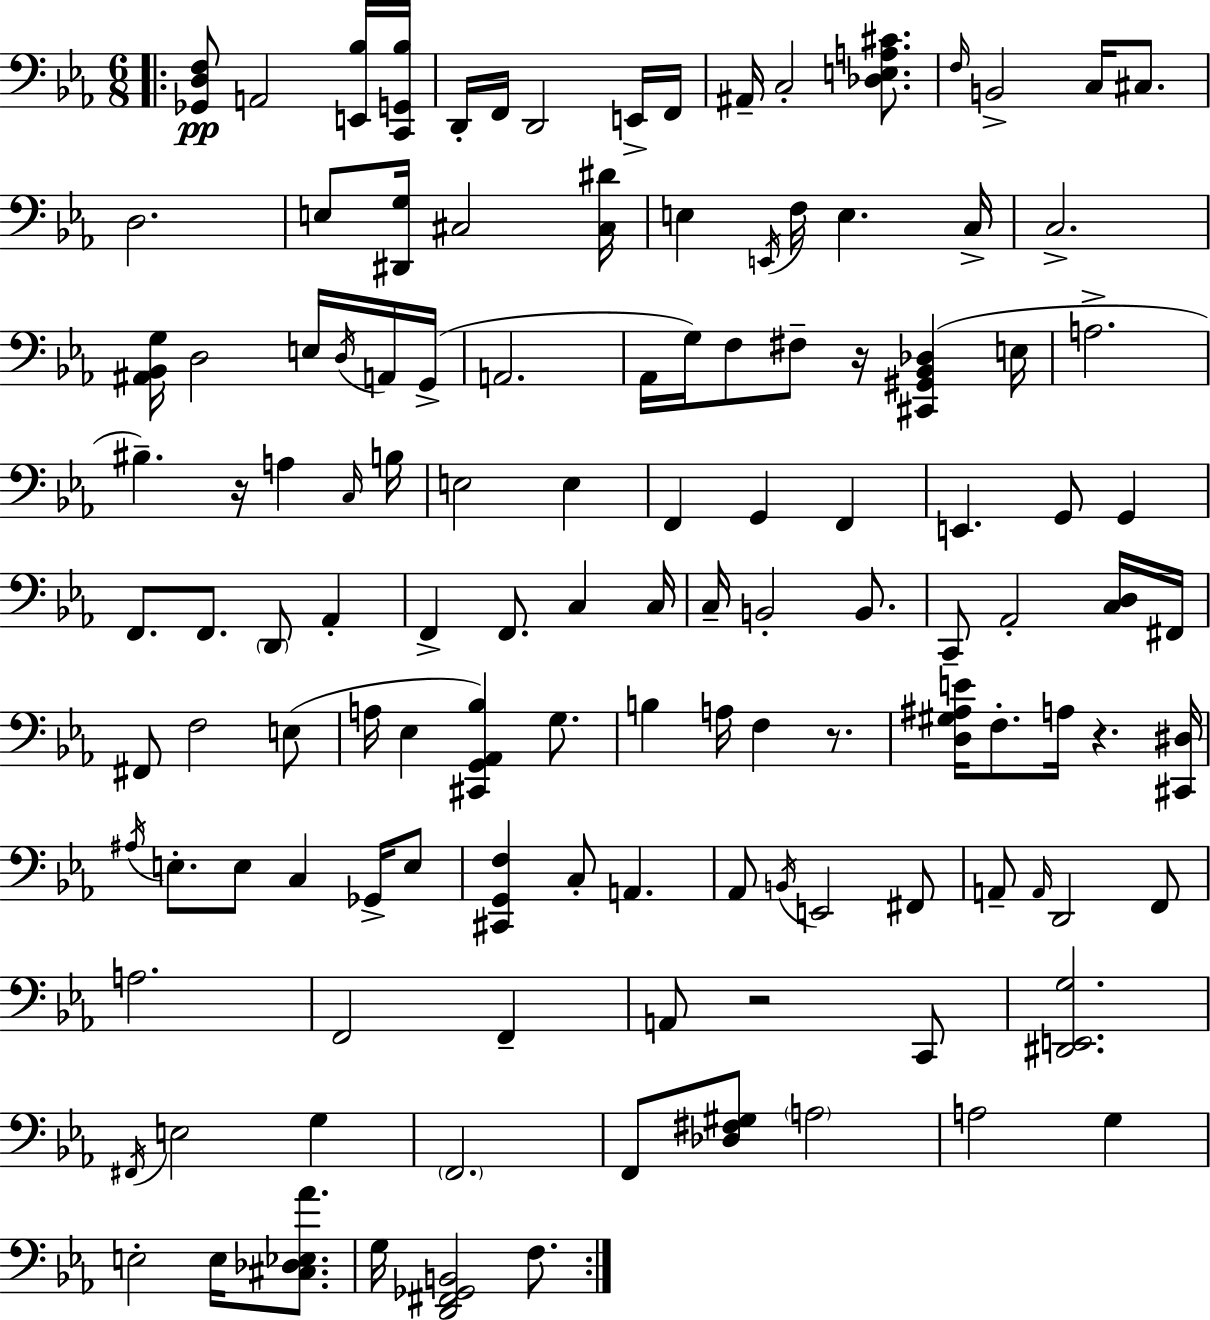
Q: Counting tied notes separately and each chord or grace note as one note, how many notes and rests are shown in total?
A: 125